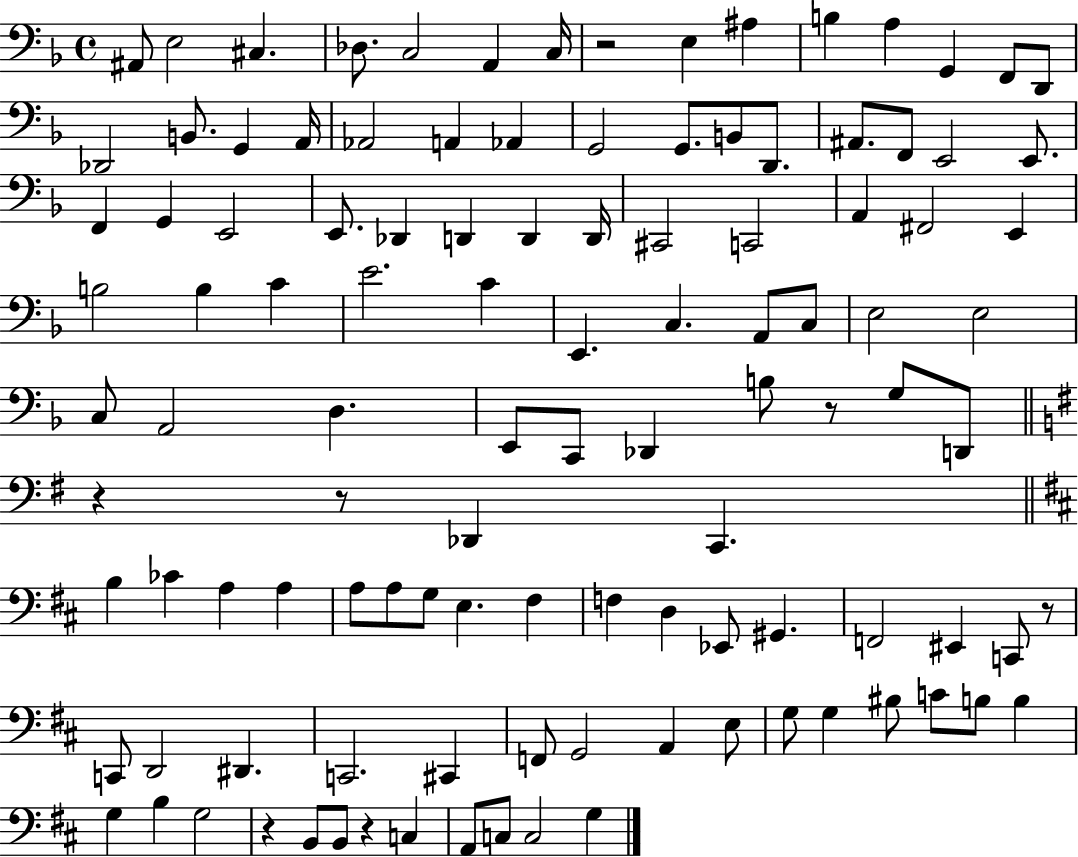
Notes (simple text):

A#2/e E3/h C#3/q. Db3/e. C3/h A2/q C3/s R/h E3/q A#3/q B3/q A3/q G2/q F2/e D2/e Db2/h B2/e. G2/q A2/s Ab2/h A2/q Ab2/q G2/h G2/e. B2/e D2/e. A#2/e. F2/e E2/h E2/e. F2/q G2/q E2/h E2/e. Db2/q D2/q D2/q D2/s C#2/h C2/h A2/q F#2/h E2/q B3/h B3/q C4/q E4/h. C4/q E2/q. C3/q. A2/e C3/e E3/h E3/h C3/e A2/h D3/q. E2/e C2/e Db2/q B3/e R/e G3/e D2/e R/q R/e Db2/q C2/q. B3/q Cb4/q A3/q A3/q A3/e A3/e G3/e E3/q. F#3/q F3/q D3/q Eb2/e G#2/q. F2/h E#2/q C2/e R/e C2/e D2/h D#2/q. C2/h. C#2/q F2/e G2/h A2/q E3/e G3/e G3/q B#3/e C4/e B3/e B3/q G3/q B3/q G3/h R/q B2/e B2/e R/q C3/q A2/e C3/e C3/h G3/q